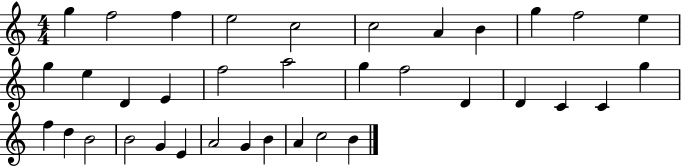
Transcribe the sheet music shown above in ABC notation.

X:1
T:
M:4/4
L:1/8
K:C
g2 f4 f2 | e4 c4 | c4 A2 B2 | g2 f4 e2 |
g2 e2 D2 E2 | f4 a4 | g2 f4 D2 | D2 C2 C2 g2 |
f2 d2 B4 | B4 G2 E2 | A4 G2 B2 | A2 c4 B2 |]